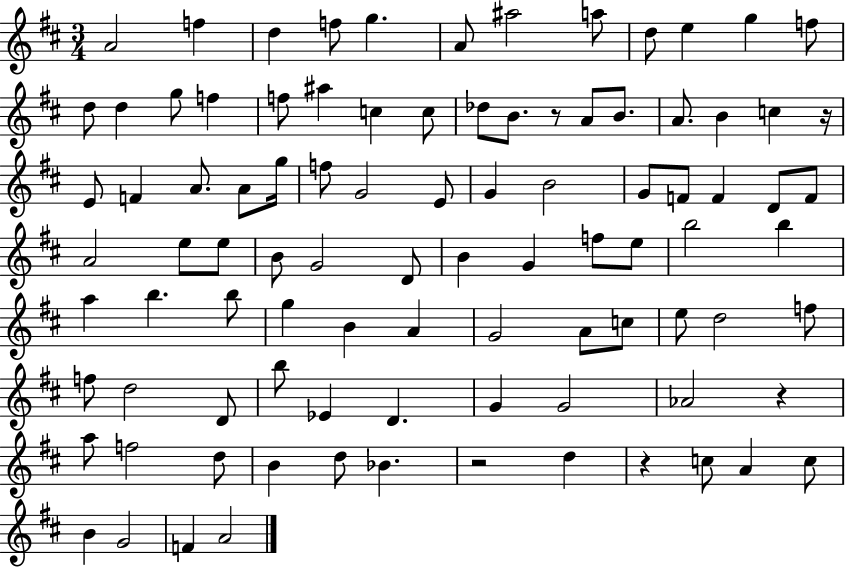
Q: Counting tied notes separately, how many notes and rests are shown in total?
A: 94